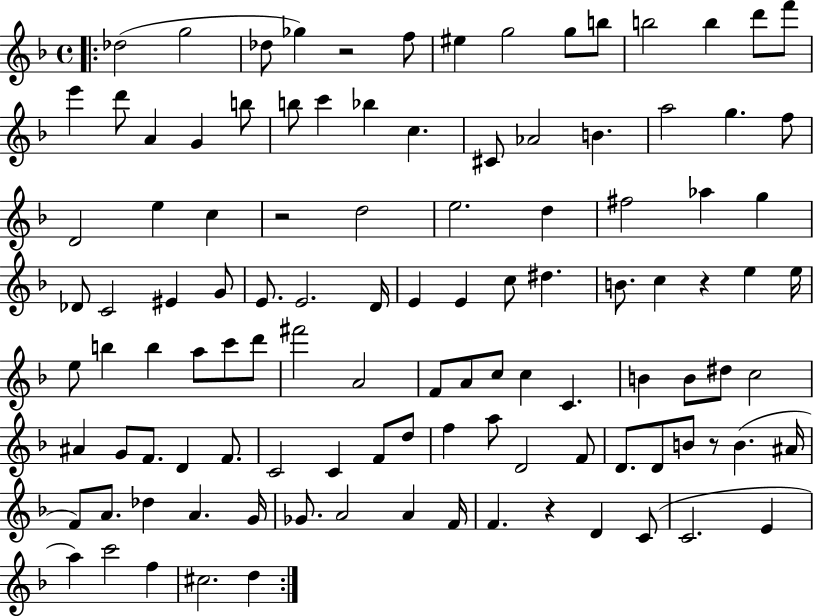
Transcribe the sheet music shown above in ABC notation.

X:1
T:
M:C
L:1/8
K:F
|: (_d4 g4 | _d _g2) z4 f | ^e2 g4 g =b | =b4 =b2 d' f' |
e'2 d' A2 G2 =b | =b c'2 _b2 c3 | ^C _A4 =B3 | a4 g3 f |
D4 e2 c2 | z4 d4 | e6 d2 | ^f4 _a2 g2 |
_D C4 ^E2 G | E3/2 E6 D/2 | E2 E2 c ^d3 | =B3/2 c2 z2 e2 e/2 |
e =b2 =b2 a c' d' | ^f'4 A4 | F A c c2 C3 | =B2 =B ^d c4 |
^A2 G F3/2 D2 F3/2 | C4 C2 F d | f2 a D4 F | D3/2 D =B z (=B3 ^A/2 |
F) A3/2 _d2 A3 G/2 | _G3/2 A4 A2 F/2 | F3 z2 D2 (C | C6 E2 |
a2) c'4 f2 | ^c6 d2 :|